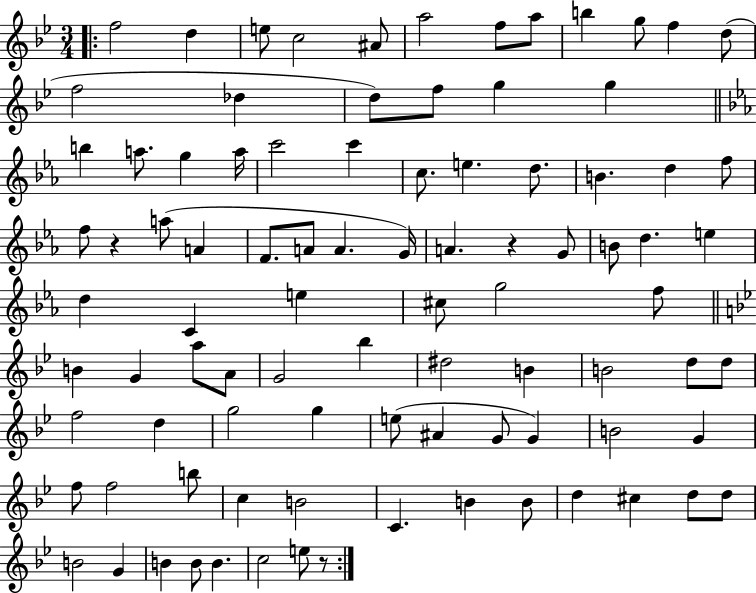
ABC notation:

X:1
T:
M:3/4
L:1/8
K:Bb
|: f4 d2 | =e c4 ^A | a4 f a | =b2 g f2 (d |
f4 _d2 | d) f g2 g2 ||
K:Eb
=b2 =a3/2 g2 =a/2 | c'4 c'2 | c3/2 =e3 d3/2 | =B3 d2 f |
f z2 (=a =A2 | F3/2 =A =A3 G/2) | =A3 z2 G | =B d3 =e2 |
d2 C2 =e2 | ^c g4 f ||
K:Bb
=B2 G2 a A | G4 b2 | ^d4 =B2 | =B4 d d |
f4 d2 | g4 g2 | (=e ^A2 G G2) | =B4 G2 |
f f4 =b | c2 =B4 | C3 =B2 =B | d2 ^c2 d d |
=B4 G2 | =B2 =B =B3 | c4 =e z :|